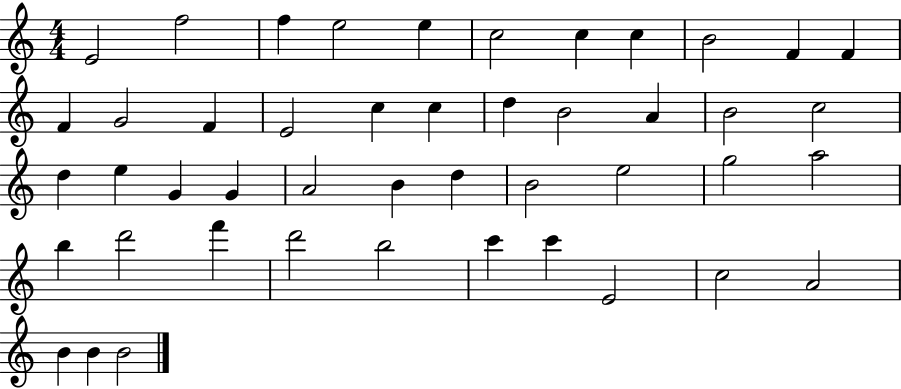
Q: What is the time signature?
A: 4/4